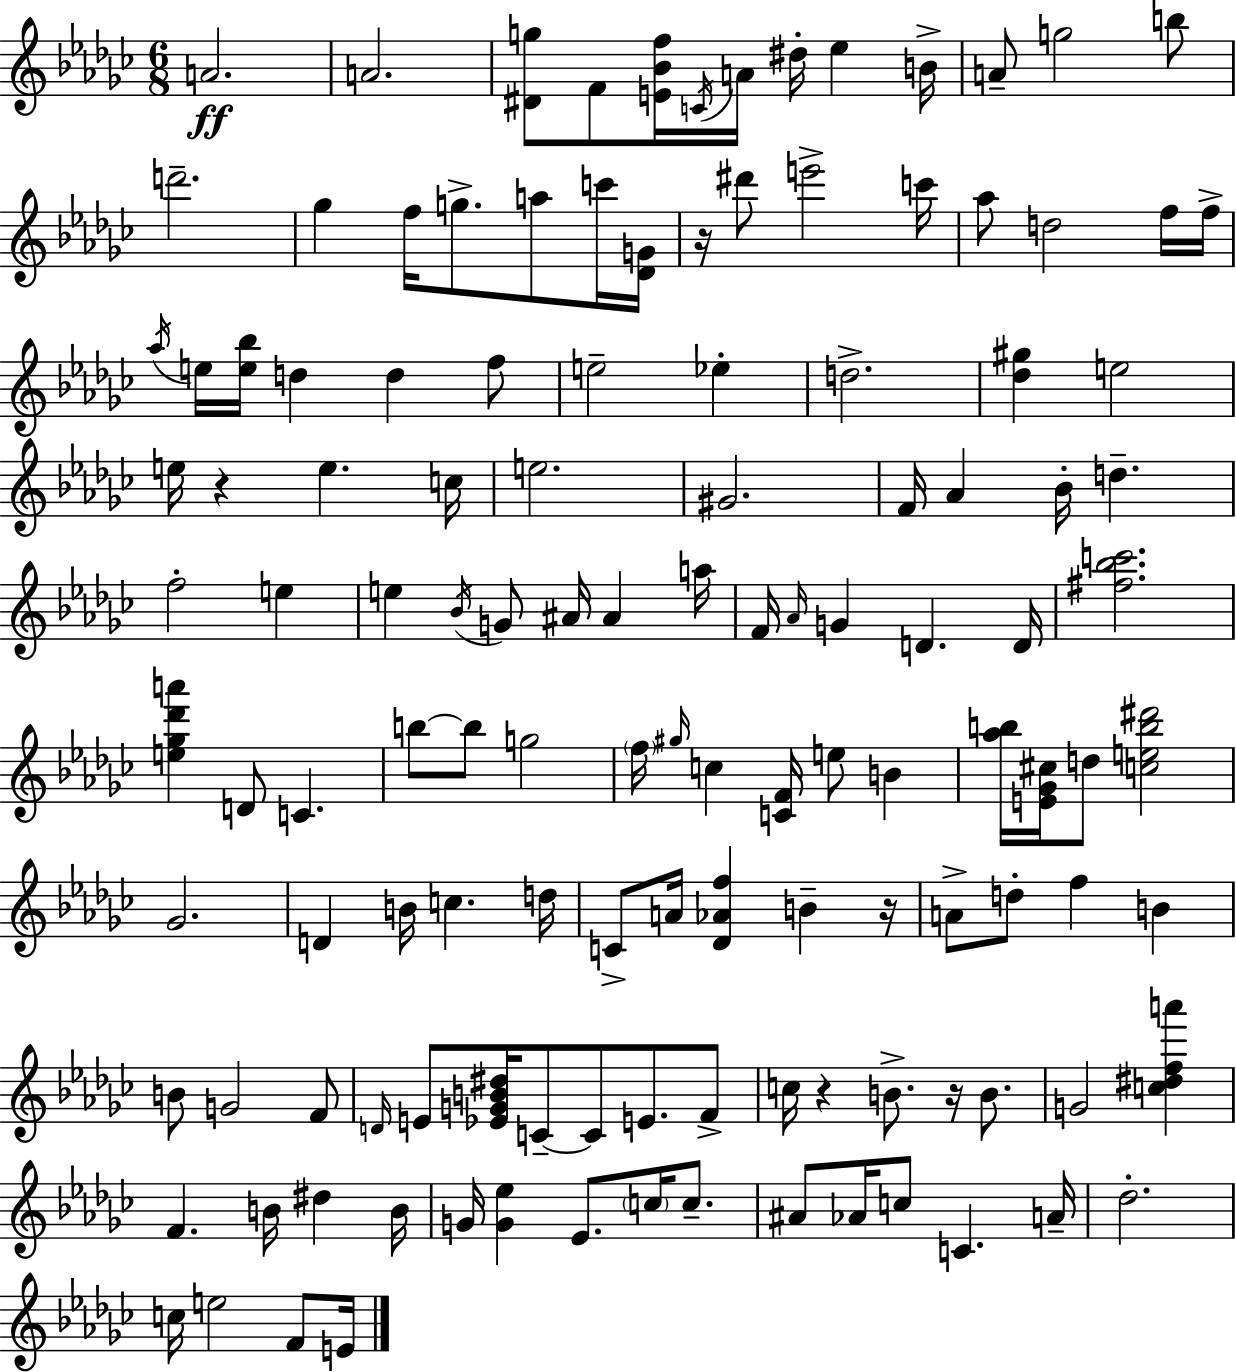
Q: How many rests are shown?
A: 5